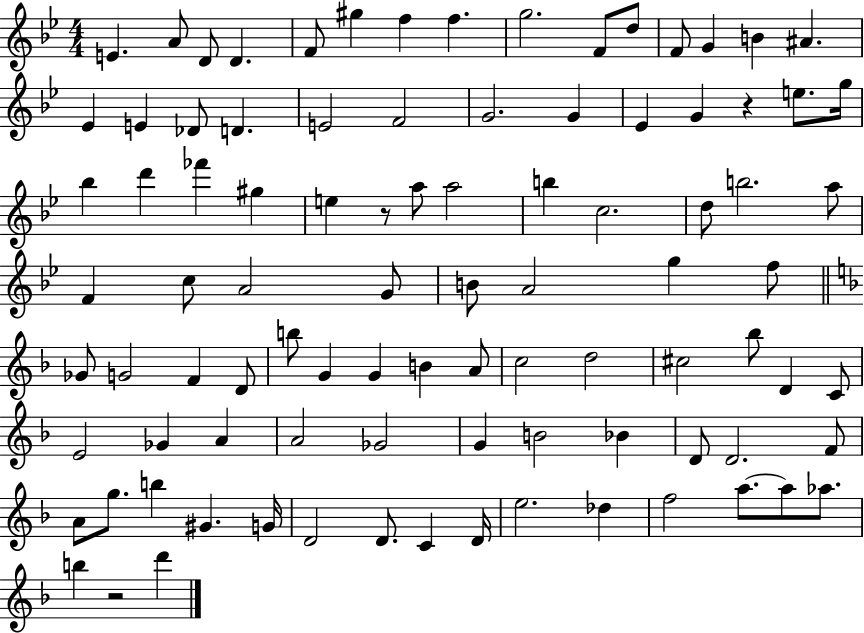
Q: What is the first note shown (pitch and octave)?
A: E4